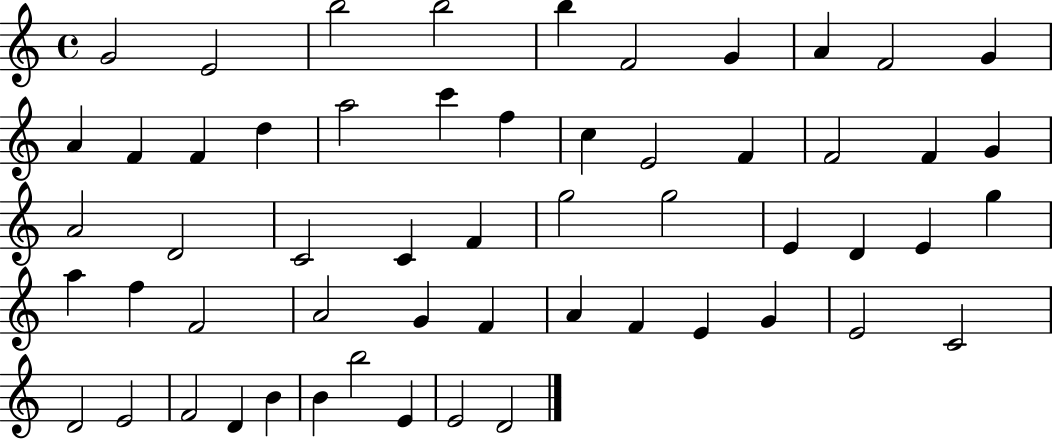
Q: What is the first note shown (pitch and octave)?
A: G4